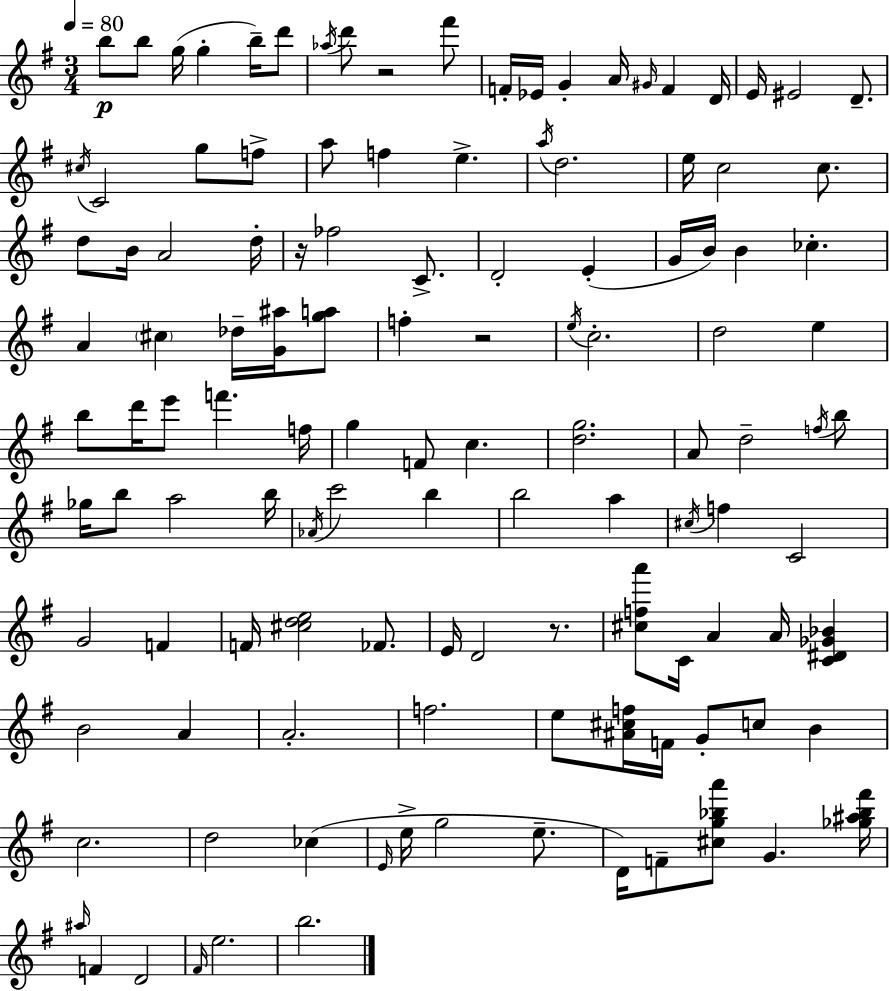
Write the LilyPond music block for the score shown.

{
  \clef treble
  \numericTimeSignature
  \time 3/4
  \key g \major
  \tempo 4 = 80
  b''8\p b''8 g''16( g''4-. b''16--) d'''8 | \acciaccatura { aes''16 } d'''8 r2 fis'''8 | f'16-. ees'16 g'4-. a'16 \grace { gis'16 } f'4 d'16 | e'16 eis'2 d'8.-- | \break \acciaccatura { cis''16 } c'2 g''8 f''8-> | a''8 f''4 e''4.-> | \acciaccatura { a''16 } d''2. | e''16 c''2 c''8. | \break d''8 b'16 a'2 d''16-. | r16 fes''2 c'8.-> | d'2-. e'4-.( | g'16 b'16) b'4 ces''4.-. | \break a'4 \parenthesize cis''4 des''16-- <g' ais''>16 <g'' a''>8 | f''4-. r2 | \acciaccatura { e''16 } c''2.-. | d''2 e''4 | \break b''8 d'''16 e'''8 f'''4. f''16 | g''4 f'8 c''4. | <d'' g''>2. | a'8 d''2-- \acciaccatura { f''16 } b''8 | \break ges''16 b''8 a''2 b''16 | \acciaccatura { aes'16 } c'''2 b''4 | b''2 a''4 | \acciaccatura { cis''16 } f''4 c'2 | \break g'2 f'4 | f'16 <cis'' d'' e''>2 fes'8. | e'16 d'2 r8. | <cis'' f'' a'''>8 c'16 a'4 a'16 <c' dis' ges' bes'>4 | \break b'2 a'4 | a'2.-. | f''2. | e''8 <ais' cis'' f''>16 f'16 g'8-. c''8 b'4 | \break c''2. | d''2 ces''4( | \grace { e'16 } e''16-> g''2 e''8.-- | d'16) f'8-- <cis'' g'' bes'' a'''>8 g'4. <ges'' ais'' bes'' fis'''>16 | \break \grace { ais''16 } f'4 d'2 | \grace { fis'16 } e''2. | b''2. | \bar "|."
}